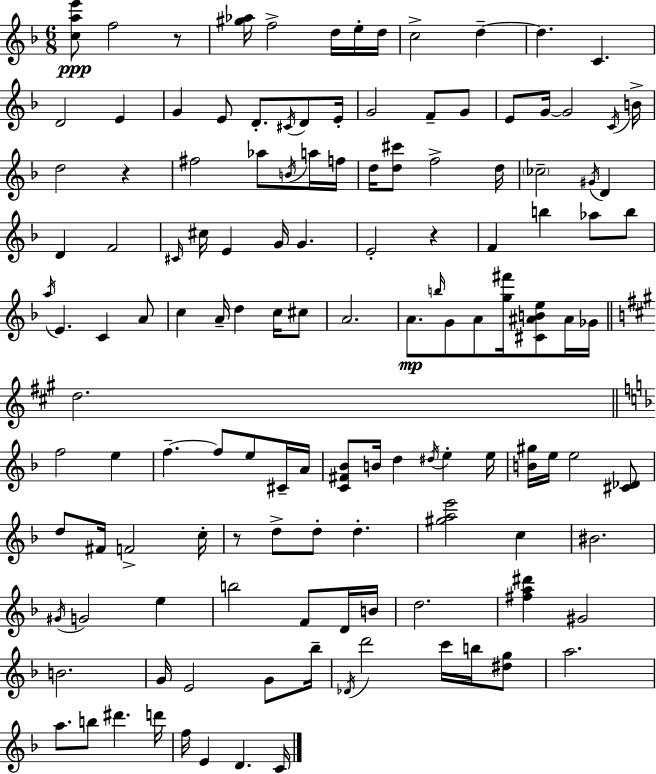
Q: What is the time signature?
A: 6/8